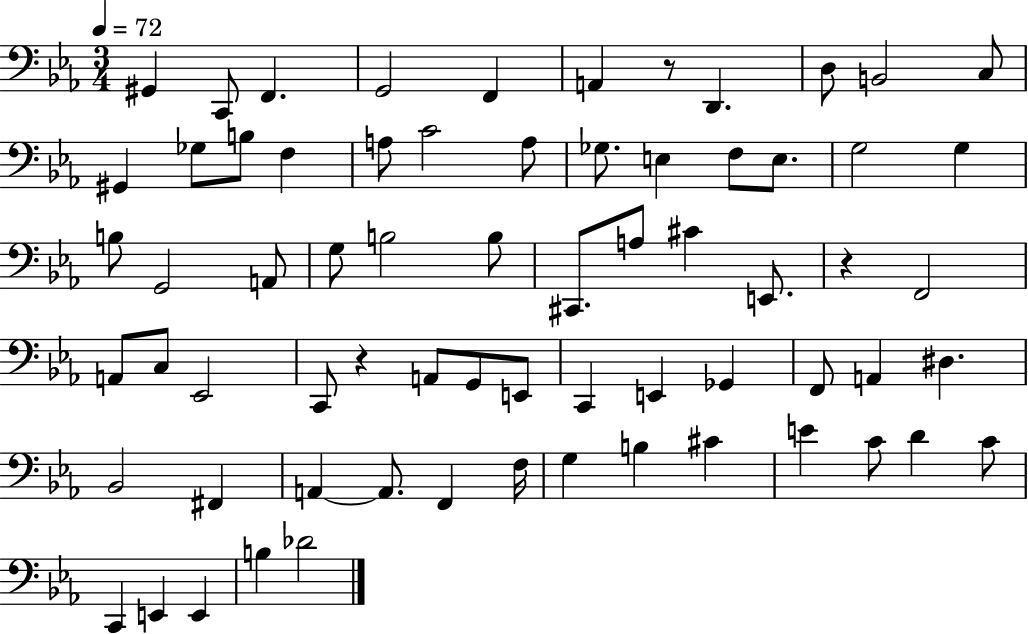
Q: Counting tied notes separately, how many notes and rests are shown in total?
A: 68